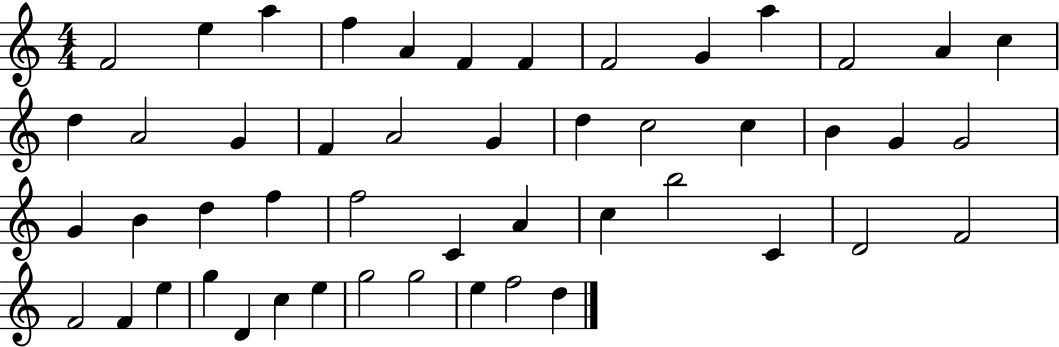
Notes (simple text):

F4/h E5/q A5/q F5/q A4/q F4/q F4/q F4/h G4/q A5/q F4/h A4/q C5/q D5/q A4/h G4/q F4/q A4/h G4/q D5/q C5/h C5/q B4/q G4/q G4/h G4/q B4/q D5/q F5/q F5/h C4/q A4/q C5/q B5/h C4/q D4/h F4/h F4/h F4/q E5/q G5/q D4/q C5/q E5/q G5/h G5/h E5/q F5/h D5/q